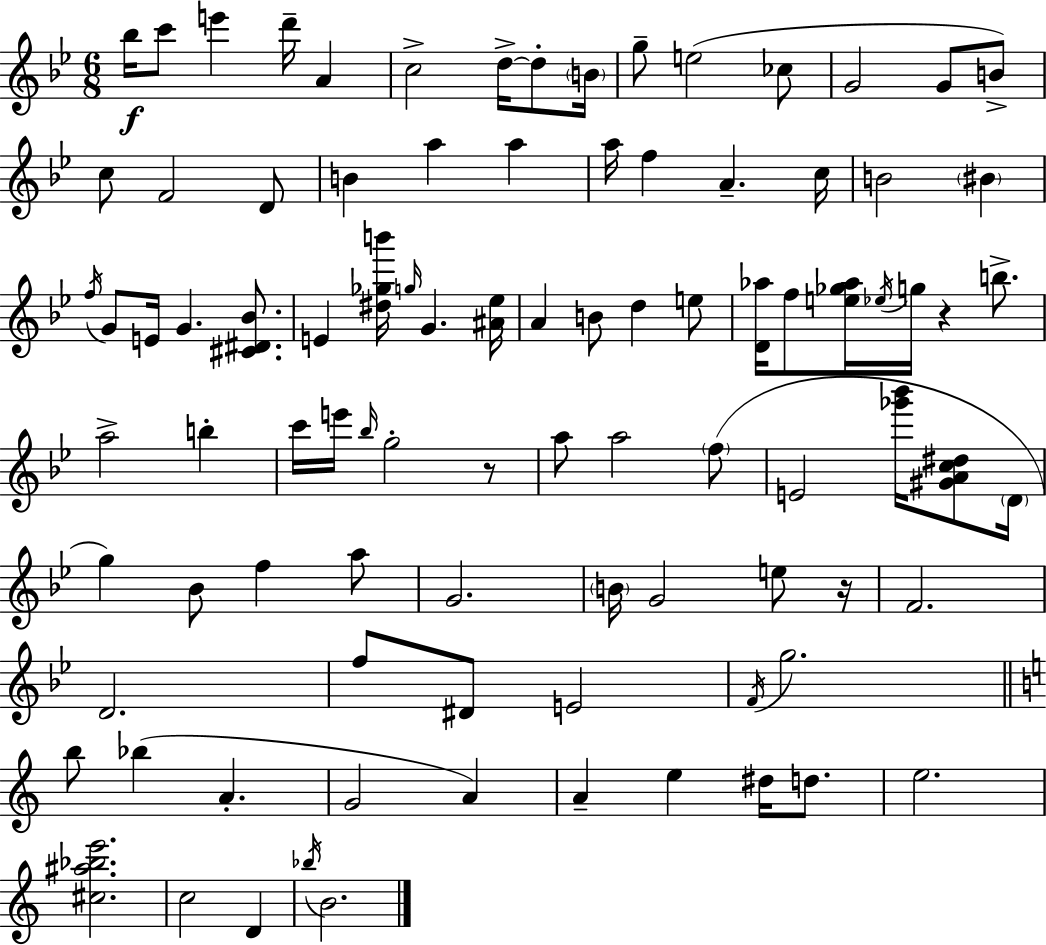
X:1
T:
M:6/8
L:1/8
K:Gm
!f!b/2 c' =e'2 !tenuto!d'/2 A2 | !accent!c4 !accent!d/2- .d =B/2 | !tenuto!g (=e4 _c | G4 G !accent!=B) |
c F4 D | =B2 a2 a2 | a/2 f2 !tenuto!A3 c/2 | =B4 ^B2 |
{/f/2} G =E/2 G3 [^C^DB]3/2 | =E2 [^d_g=b']/2 {=g/2} =G3 [^A_e]/2 | A2 =B d2 =e | [D_a]/2 f [=e_g_a]/2 {/_e/2} =g/2 z2 !accent!=b3/2 |
!accent!a4 .=b2 | c'/2 =e'/2 {b/2} .g4 z | a a4 (f | =E4 [_g'b']/2 [^GAc^d] =D/2 |
g2) B f2 a | G6 | =B/2 G4 =e z/2 | F6 |
D6 | f ^D =E4 | {/F/2} g6 ||
K:Am
b (_b2 .A3 | G4 A2) | !tenuto!A2 e2 ^d/2 =d3/2 | e6 |
[^c^a_be']6 | c4 D2 | {/_b/2} =B6 |]